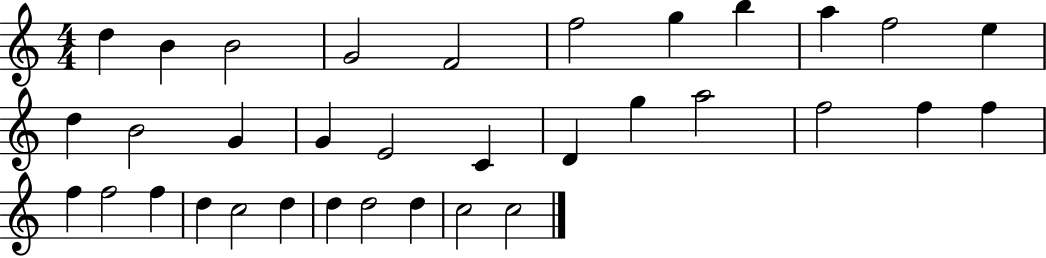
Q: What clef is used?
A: treble